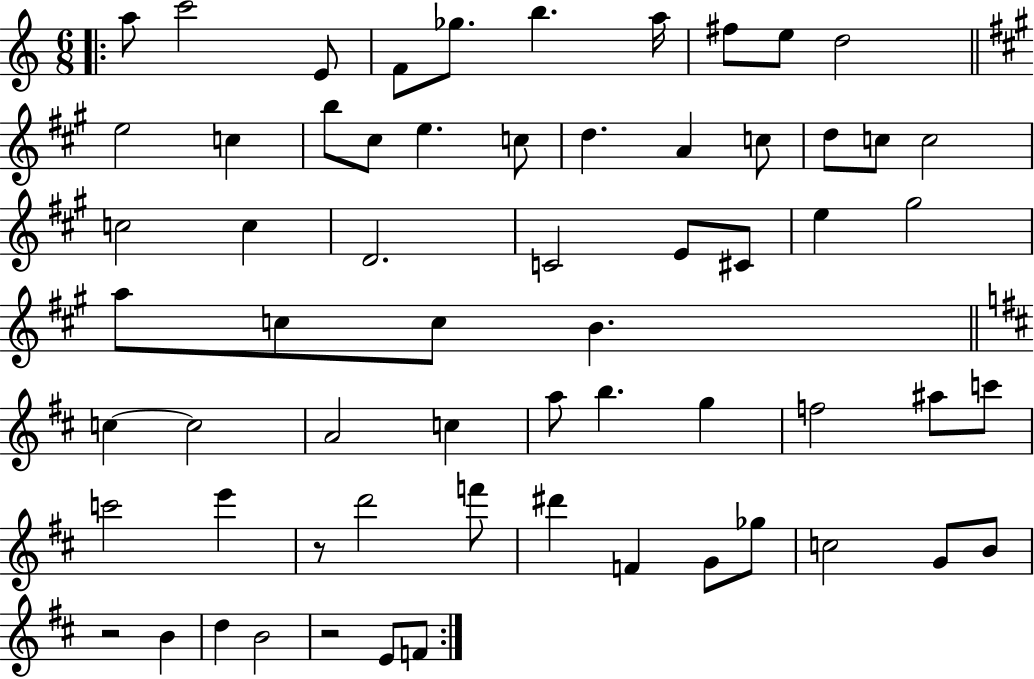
A5/e C6/h E4/e F4/e Gb5/e. B5/q. A5/s F#5/e E5/e D5/h E5/h C5/q B5/e C#5/e E5/q. C5/e D5/q. A4/q C5/e D5/e C5/e C5/h C5/h C5/q D4/h. C4/h E4/e C#4/e E5/q G#5/h A5/e C5/e C5/e B4/q. C5/q C5/h A4/h C5/q A5/e B5/q. G5/q F5/h A#5/e C6/e C6/h E6/q R/e D6/h F6/e D#6/q F4/q G4/e Gb5/e C5/h G4/e B4/e R/h B4/q D5/q B4/h R/h E4/e F4/e